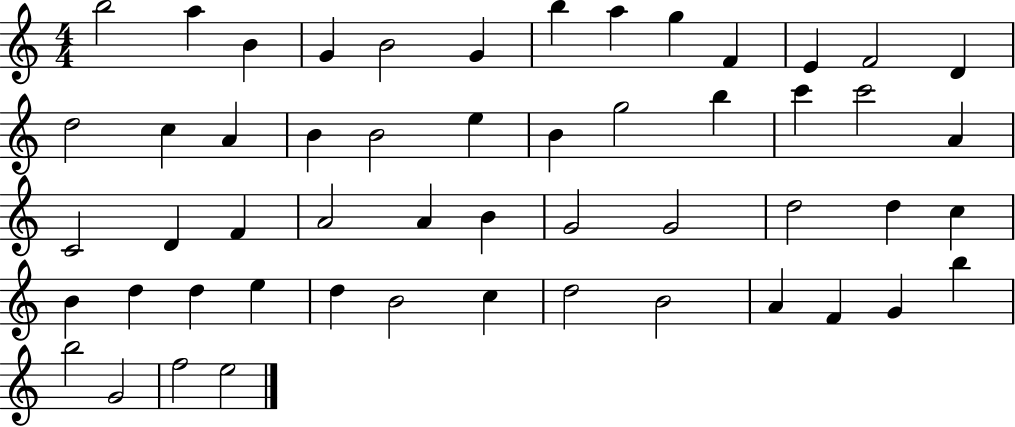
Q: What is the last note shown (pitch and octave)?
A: E5